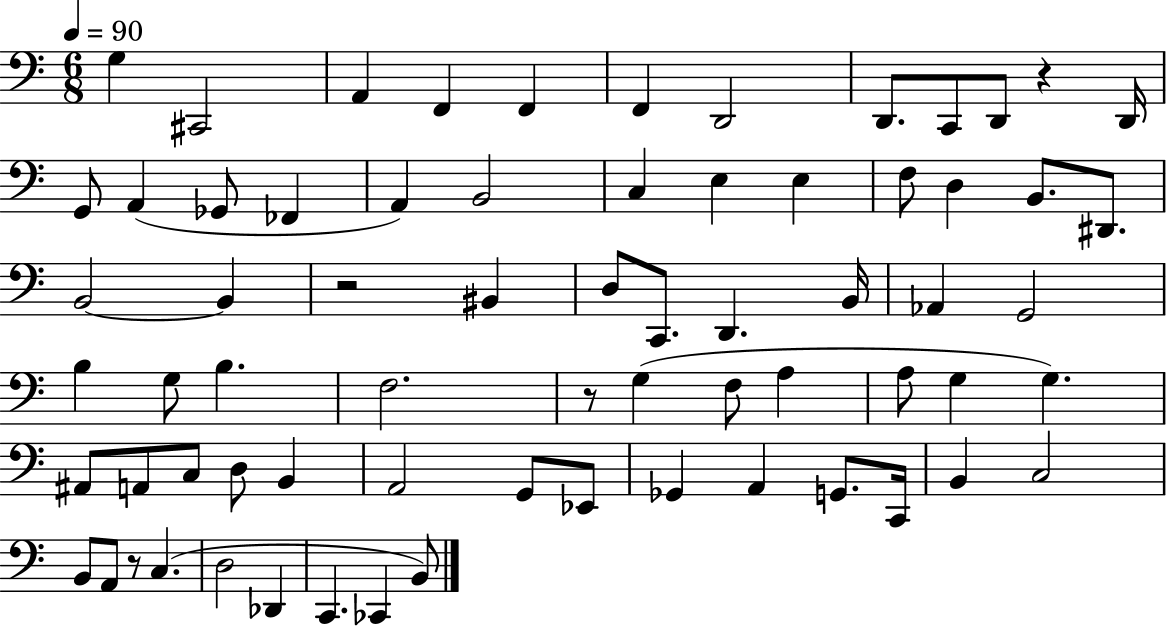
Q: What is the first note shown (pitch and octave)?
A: G3